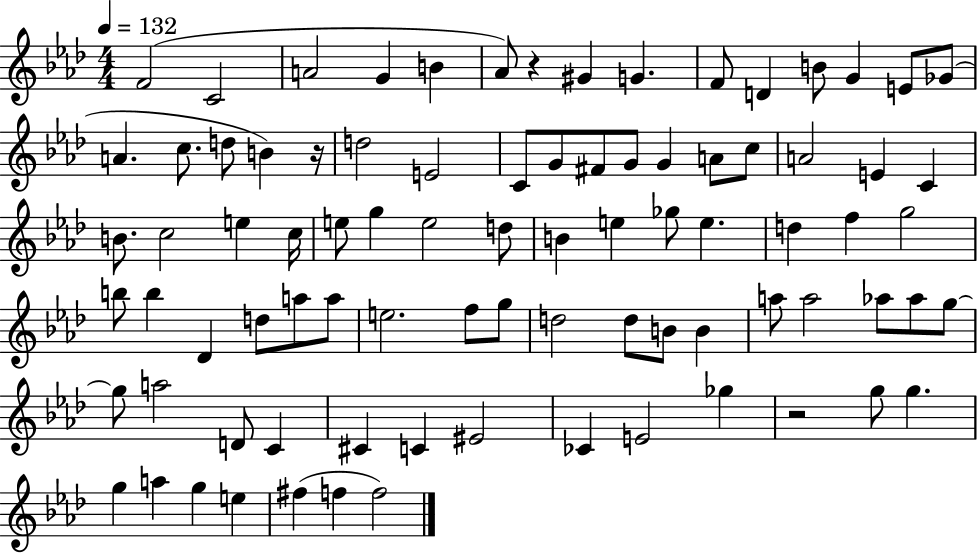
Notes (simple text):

F4/h C4/h A4/h G4/q B4/q Ab4/e R/q G#4/q G4/q. F4/e D4/q B4/e G4/q E4/e Gb4/e A4/q. C5/e. D5/e B4/q R/s D5/h E4/h C4/e G4/e F#4/e G4/e G4/q A4/e C5/e A4/h E4/q C4/q B4/e. C5/h E5/q C5/s E5/e G5/q E5/h D5/e B4/q E5/q Gb5/e E5/q. D5/q F5/q G5/h B5/e B5/q Db4/q D5/e A5/e A5/e E5/h. F5/e G5/e D5/h D5/e B4/e B4/q A5/e A5/h Ab5/e Ab5/e G5/e G5/e A5/h D4/e C4/q C#4/q C4/q E#4/h Cb4/q E4/h Gb5/q R/h G5/e G5/q. G5/q A5/q G5/q E5/q F#5/q F5/q F5/h